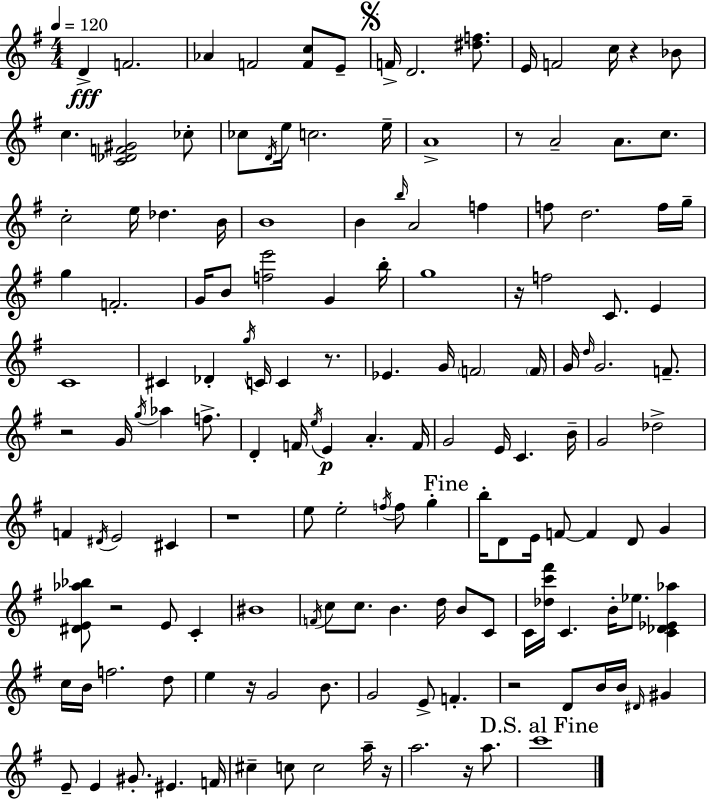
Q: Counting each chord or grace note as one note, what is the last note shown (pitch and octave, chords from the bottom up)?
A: C6